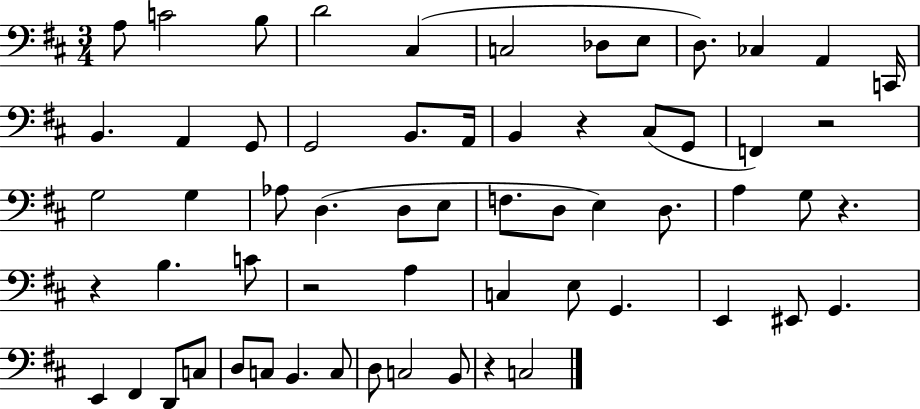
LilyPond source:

{
  \clef bass
  \numericTimeSignature
  \time 3/4
  \key d \major
  a8 c'2 b8 | d'2 cis4( | c2 des8 e8 | d8.) ces4 a,4 c,16 | \break b,4. a,4 g,8 | g,2 b,8. a,16 | b,4 r4 cis8( g,8 | f,4) r2 | \break g2 g4 | aes8 d4.( d8 e8 | f8. d8 e4) d8. | a4 g8 r4. | \break r4 b4. c'8 | r2 a4 | c4 e8 g,4. | e,4 eis,8 g,4. | \break e,4 fis,4 d,8 c8 | d8 c8 b,4. c8 | d8 c2 b,8 | r4 c2 | \break \bar "|."
}